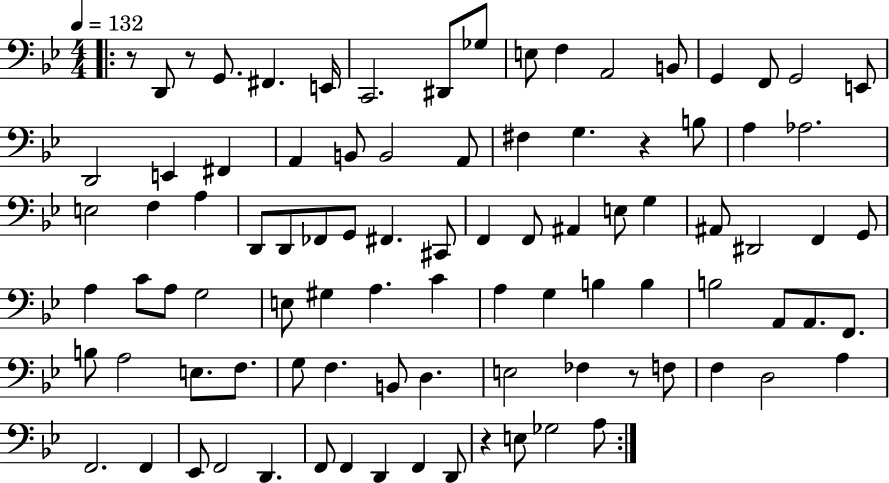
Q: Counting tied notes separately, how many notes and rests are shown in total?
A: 93